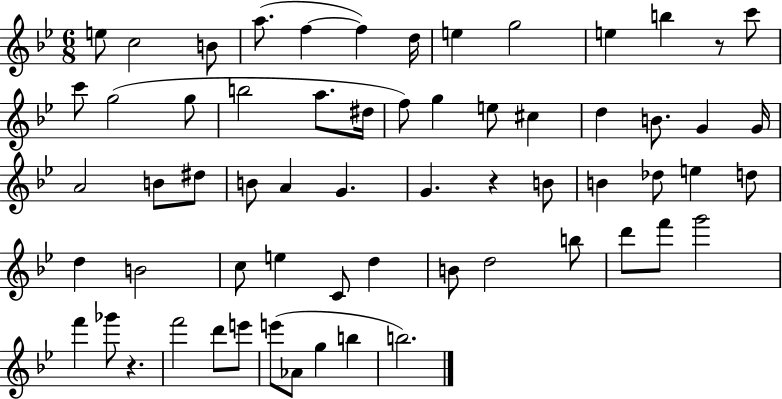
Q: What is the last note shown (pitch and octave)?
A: B5